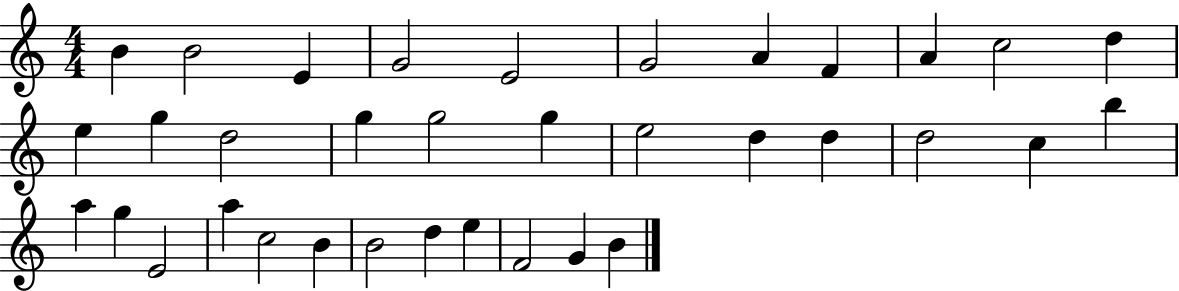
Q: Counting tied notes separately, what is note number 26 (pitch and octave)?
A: E4